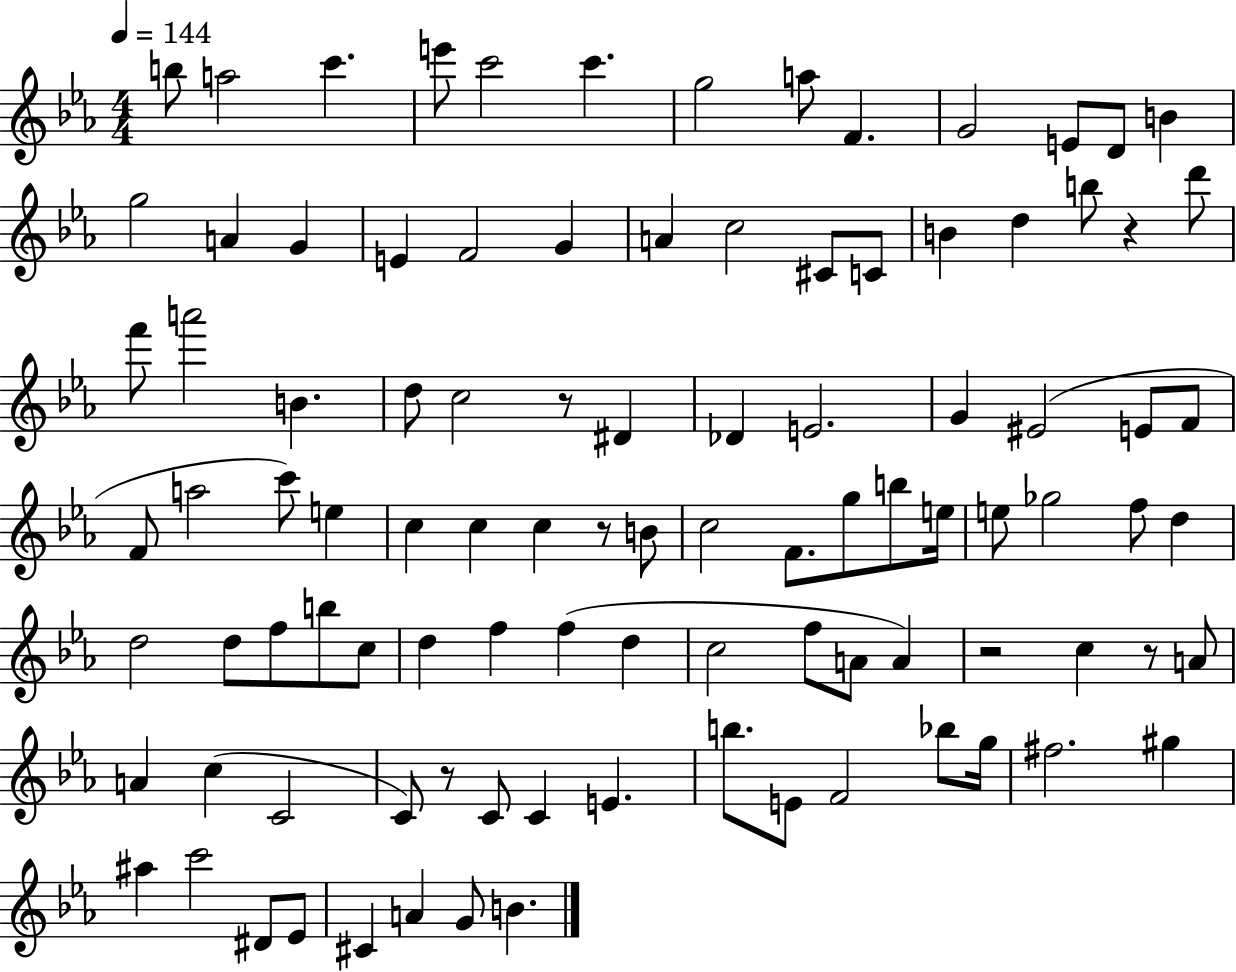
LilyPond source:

{
  \clef treble
  \numericTimeSignature
  \time 4/4
  \key ees \major
  \tempo 4 = 144
  b''8 a''2 c'''4. | e'''8 c'''2 c'''4. | g''2 a''8 f'4. | g'2 e'8 d'8 b'4 | \break g''2 a'4 g'4 | e'4 f'2 g'4 | a'4 c''2 cis'8 c'8 | b'4 d''4 b''8 r4 d'''8 | \break f'''8 a'''2 b'4. | d''8 c''2 r8 dis'4 | des'4 e'2. | g'4 eis'2( e'8 f'8 | \break f'8 a''2 c'''8) e''4 | c''4 c''4 c''4 r8 b'8 | c''2 f'8. g''8 b''8 e''16 | e''8 ges''2 f''8 d''4 | \break d''2 d''8 f''8 b''8 c''8 | d''4 f''4 f''4( d''4 | c''2 f''8 a'8 a'4) | r2 c''4 r8 a'8 | \break a'4 c''4( c'2 | c'8) r8 c'8 c'4 e'4. | b''8. e'8 f'2 bes''8 g''16 | fis''2. gis''4 | \break ais''4 c'''2 dis'8 ees'8 | cis'4 a'4 g'8 b'4. | \bar "|."
}